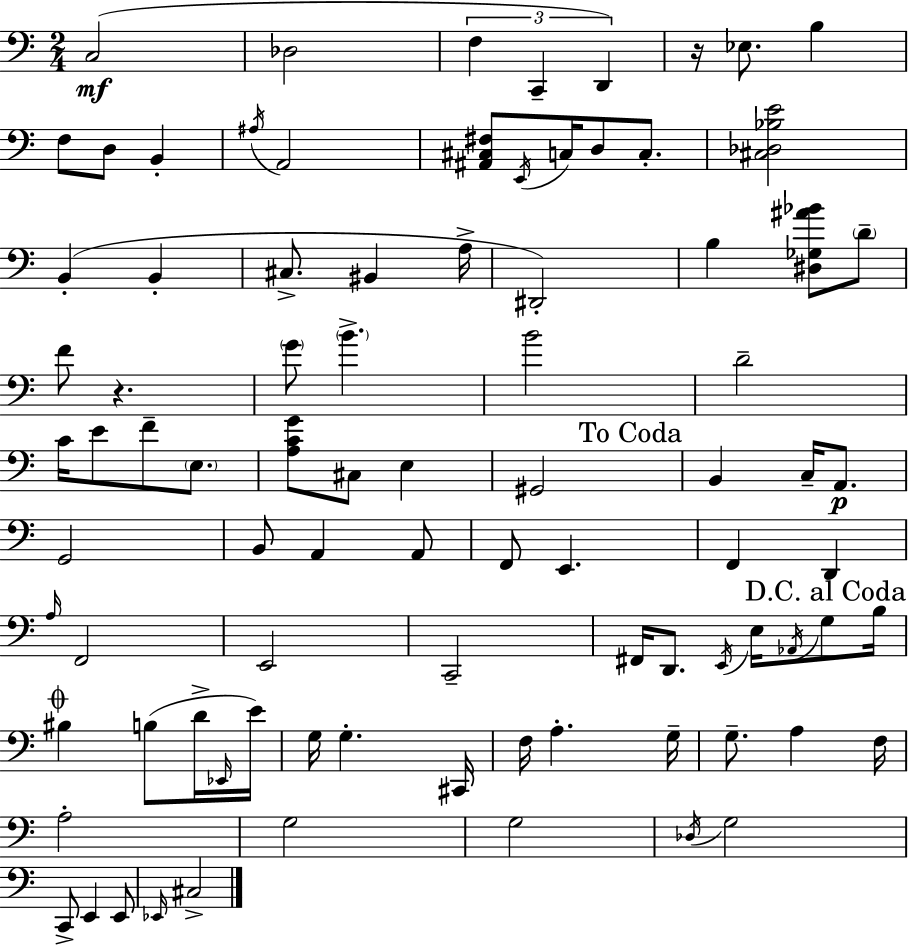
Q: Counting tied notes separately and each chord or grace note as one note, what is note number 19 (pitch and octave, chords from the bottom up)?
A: B2